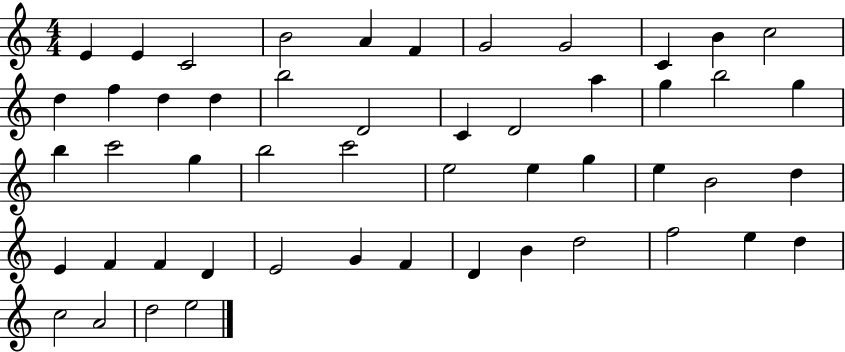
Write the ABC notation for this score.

X:1
T:
M:4/4
L:1/8
K:C
E2 E2 C4 | B4 A2 F2 | G4 G4 | C2 B2 c4 |
d2 f2 d2 d2 | b4 D4 | C2 D4 a2 | g2 b4 g2 |
b2 c'4 g2 | b4 c'4 | e4 e2 g2 | e2 B4 d2 |
E2 F2 F2 D2 | E4 G2 F2 | D2 B2 d4 | f4 e2 d2 |
c4 A4 | d4 e4 |]